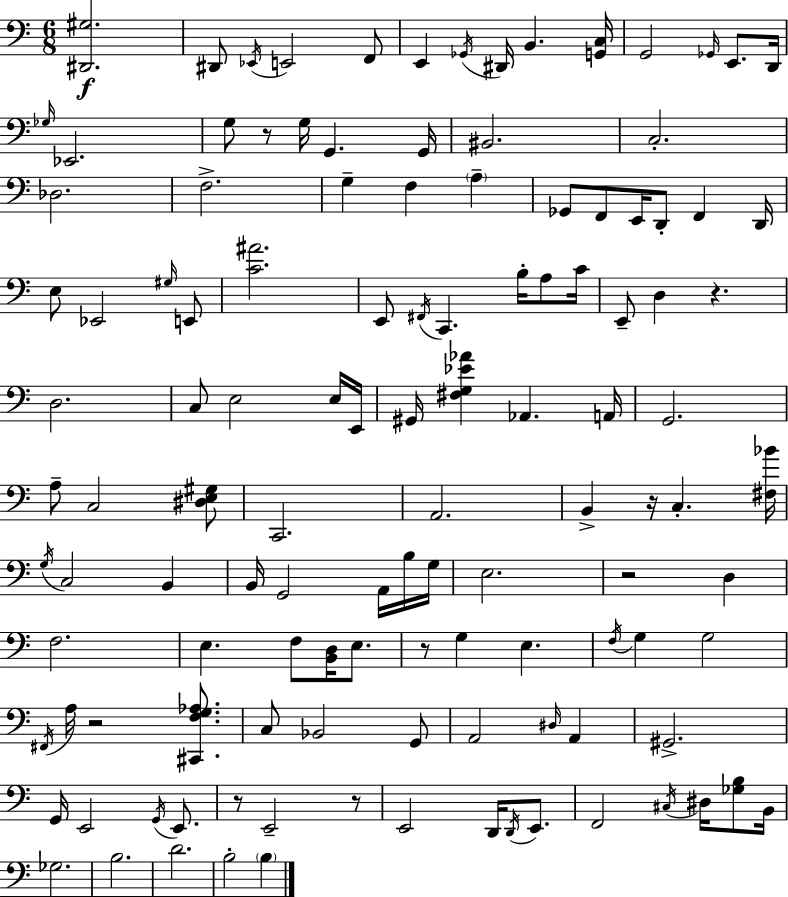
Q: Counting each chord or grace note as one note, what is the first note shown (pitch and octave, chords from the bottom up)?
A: [D#2,G#3]